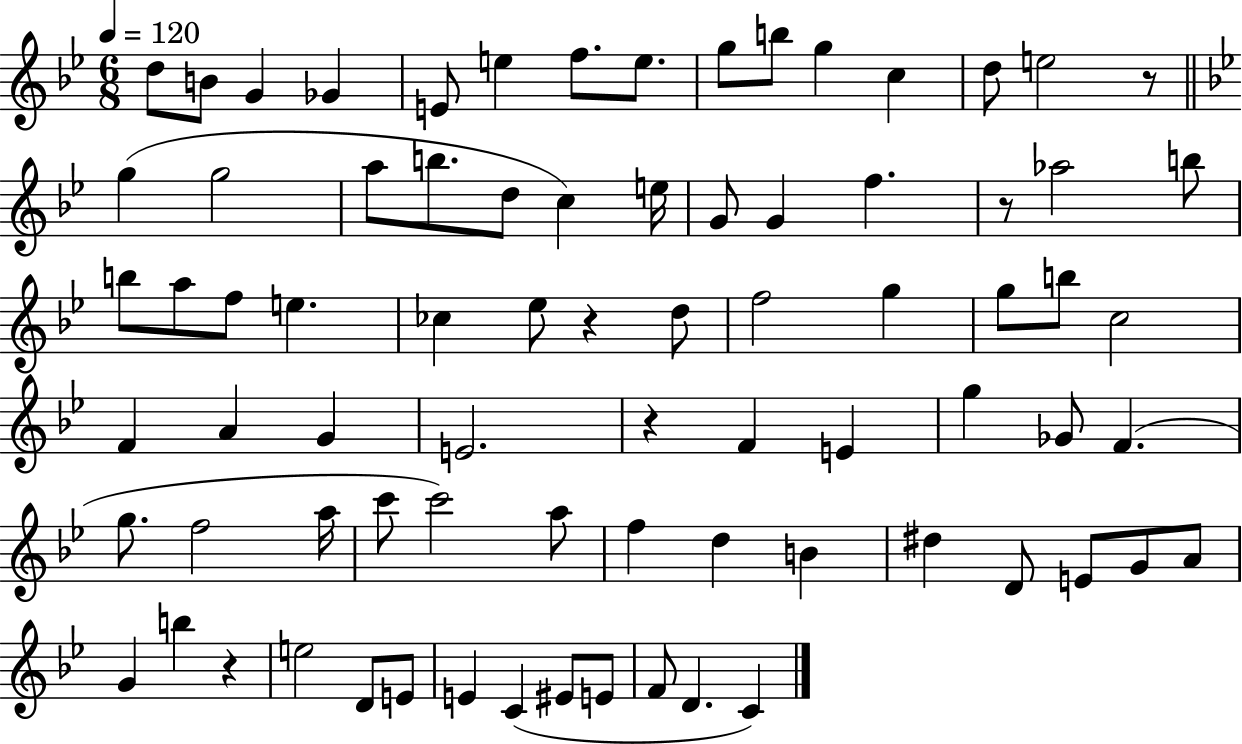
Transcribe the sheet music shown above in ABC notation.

X:1
T:
M:6/8
L:1/8
Q:1/4=120
K:Bb
d =B G2 _G2 | =E =e2 f3/2 =e3/2 | g =b g2 c2 | d =e4 z ||
K:Bb
(g2 g4 | a =b3/2 d c2) =e/2 | G G2 f3 | z _a4 =b |
=b a f =e3 | _c2 e z2 d | f4 g2 | g =b c4 |
F2 A2 G2 | =E6 | z2 F2 =E2 | g2 _G (F3 |
g3/2 f4 a/2 | c' c'4) a | f2 d2 =B2 | ^d2 =D =E G A |
G2 =b2 z2 | =e4 D =E | =E2 (C2 ^E =E | F D3 C2) |]